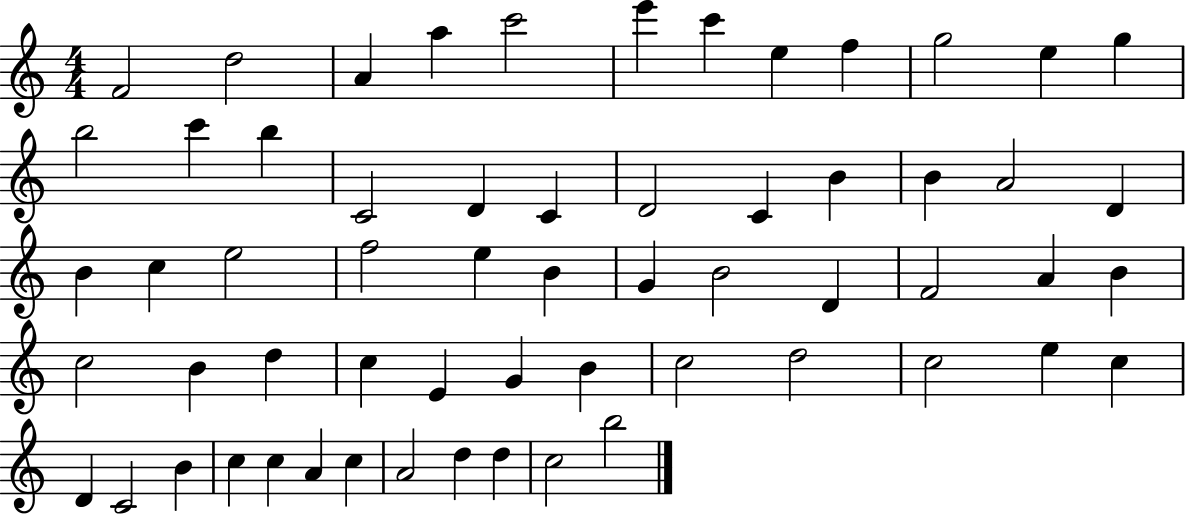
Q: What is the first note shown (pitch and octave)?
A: F4